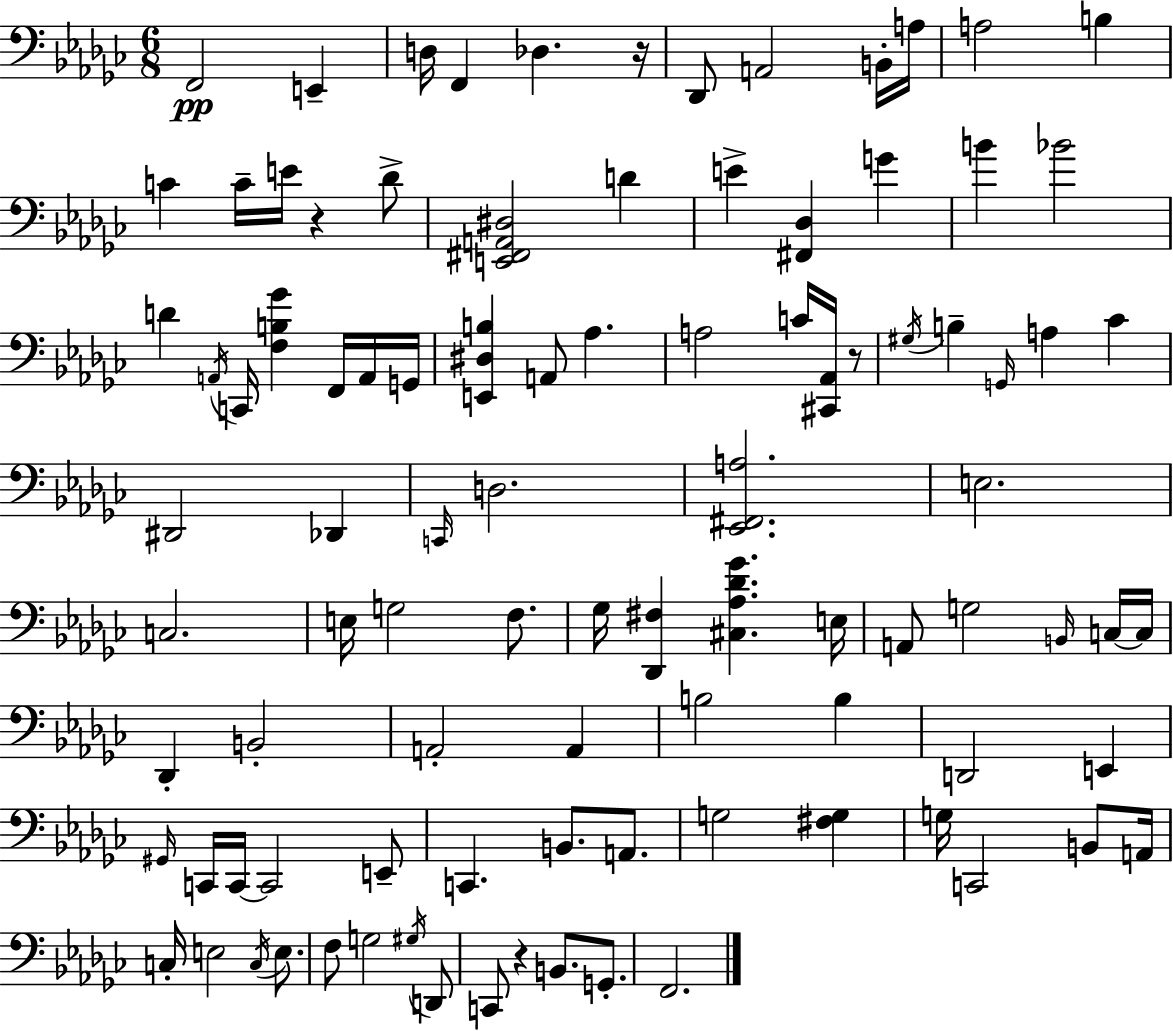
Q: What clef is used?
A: bass